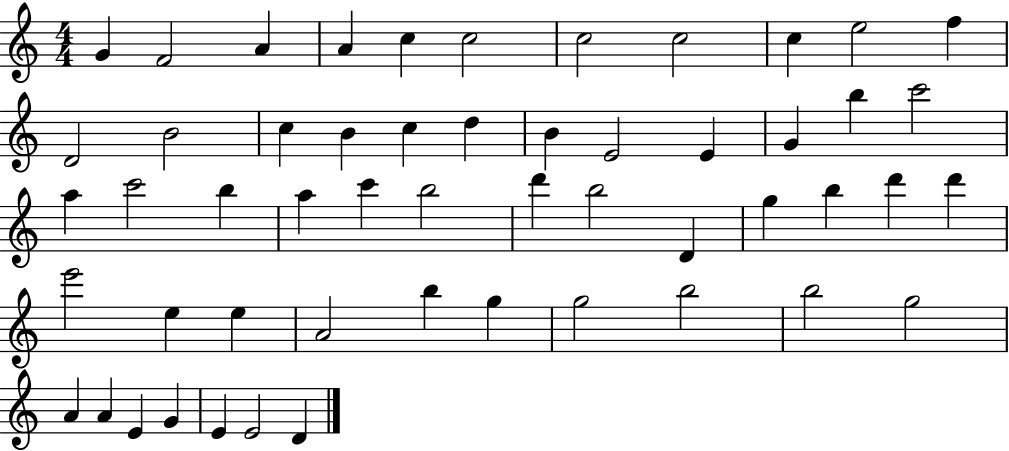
X:1
T:
M:4/4
L:1/8
K:C
G2 F4 A2 | A2 c2 c4 | c4 c4 | c2 e4 f2 |
D4 B4 | c2 B2 c2 d2 | B2 E4 E2 | G2 b2 c'4 |
a2 c'4 b2 | a2 c'2 b4 | d'2 b4 D2 | g2 b2 d'2 d'2 |
e'4 e2 e2 | A4 b2 g2 | g4 b4 | b4 g4 |
A2 A2 E2 G2 | E2 E4 D2 |]